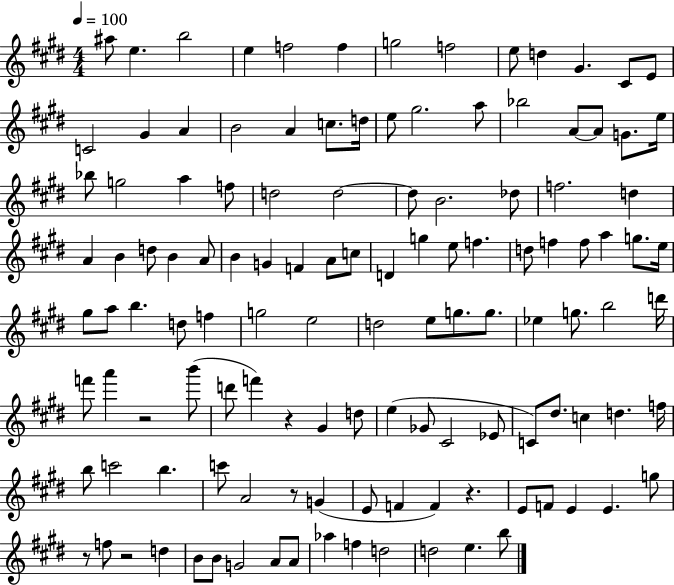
{
  \clef treble
  \numericTimeSignature
  \time 4/4
  \key e \major
  \tempo 4 = 100
  ais''8 e''4. b''2 | e''4 f''2 f''4 | g''2 f''2 | e''8 d''4 gis'4. cis'8 e'8 | \break c'2 gis'4 a'4 | b'2 a'4 c''8. d''16 | e''8 gis''2. a''8 | bes''2 a'8~ a'8 g'8. e''16 | \break bes''8 g''2 a''4 f''8 | d''2 d''2~ | d''8 b'2. des''8 | f''2. d''4 | \break a'4 b'4 d''8 b'4 a'8 | b'4 g'4 f'4 a'8 c''8 | d'4 g''4 e''8 f''4. | d''8 f''4 f''8 a''4 g''8. e''16 | \break gis''8 a''8 b''4. d''8 f''4 | g''2 e''2 | d''2 e''8 g''8. g''8. | ees''4 g''8. b''2 d'''16 | \break f'''8 a'''4 r2 b'''8( | d'''8 f'''4) r4 gis'4 d''8 | e''4( ges'8 cis'2 ees'8 | c'8) dis''8. c''4 d''4. f''16 | \break b''8 c'''2 b''4. | c'''8 a'2 r8 g'4( | e'8 f'4 f'4) r4. | e'8 f'8 e'4 e'4. g''8 | \break r8 f''8 r2 d''4 | b'8 b'8 g'2 a'8 a'8 | aes''4 f''4 d''2 | d''2 e''4. b''8 | \break \bar "|."
}